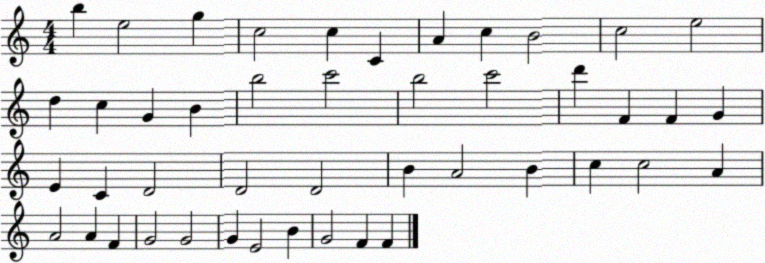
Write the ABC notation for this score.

X:1
T:
M:4/4
L:1/8
K:C
b2 e4 g2 | c4 c2 C2 | A2 c2 B4 | c4 e4 |
d2 c2 G2 B2 | b4 c'4 | b4 c'4 | d'2 F2 F2 G2 |
E2 C2 D4 | D4 D4 | B2 A4 B2 | c2 c4 A2 |
A4 A2 F2 | G4 G4 | G2 E4 B2 | G4 F2 F2 |]